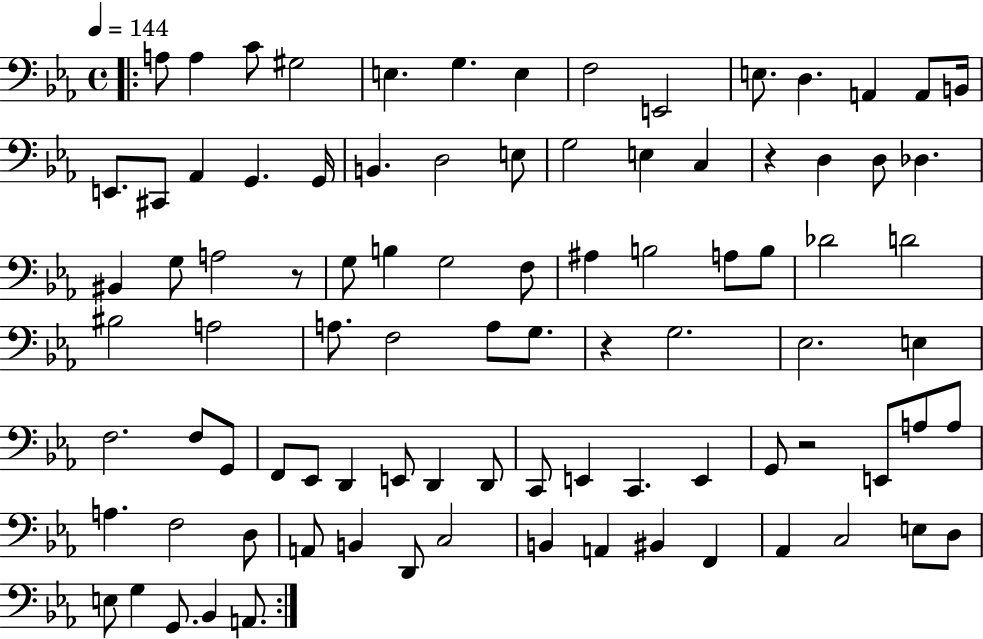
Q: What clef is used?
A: bass